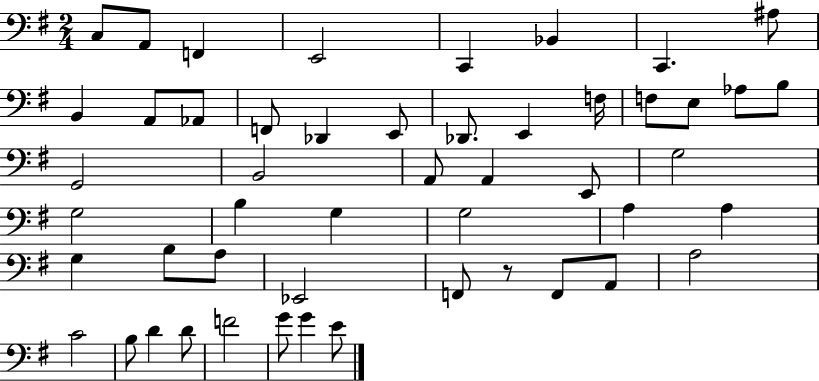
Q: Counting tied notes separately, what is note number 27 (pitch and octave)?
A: G3